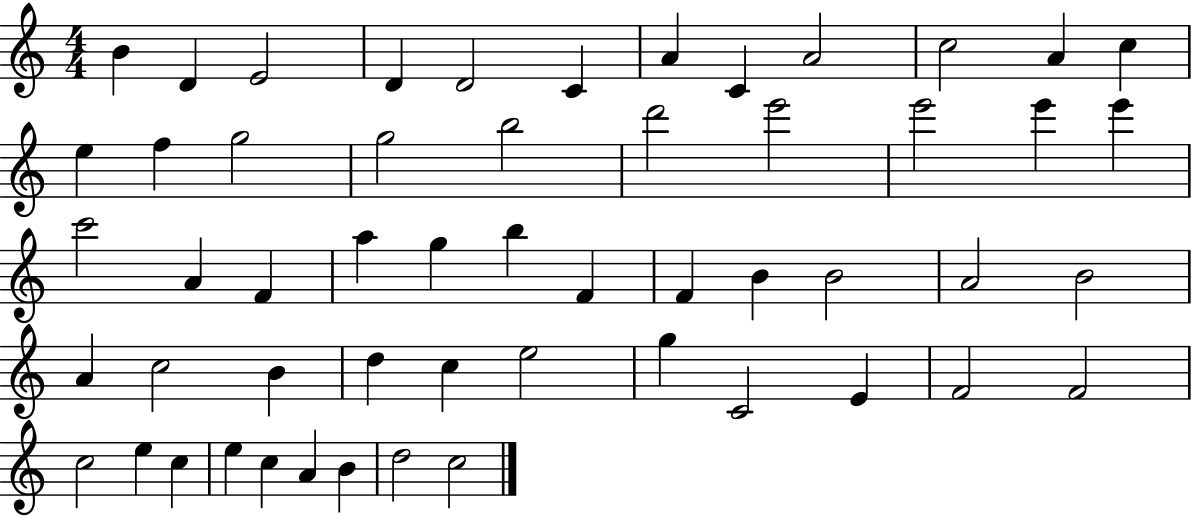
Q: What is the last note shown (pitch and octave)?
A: C5